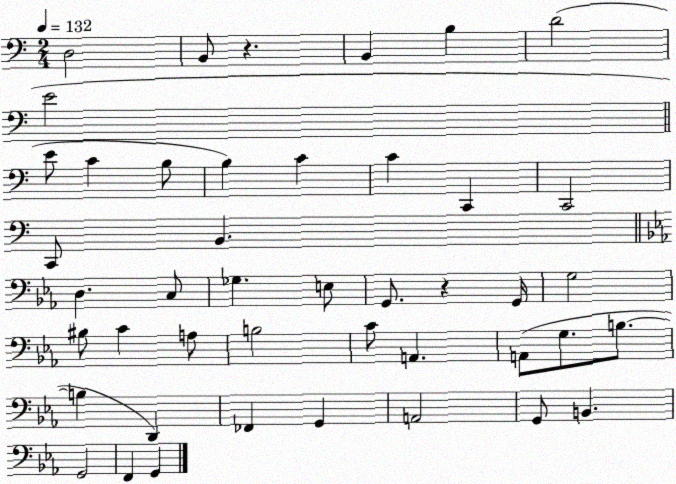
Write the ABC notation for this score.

X:1
T:
M:2/4
L:1/8
Q:1/4=132
K:C clef=bass
D,4 | B,, z3 | B,,2 B,2 | (D4 |
E4 ||
K:C clef=bass
E C2 B, | B,2) C2 | C2 C,,2 | C,,4 |
C,, B,,3 ||
K:Eb clef=bass
D,3 C, | _G,3 =E, | G,,3/2 z2 G,,/2 | G,4 |
^B, C2 =A, | =B,4 | C =A,,3 | (=A,, G,3/2 =B,3/2- |
=B,2 D,,2) | _F,,2 G,,2 | =A,,4 | G,, =B,,3 |
G,,4 | F,,2 G,,2 |]